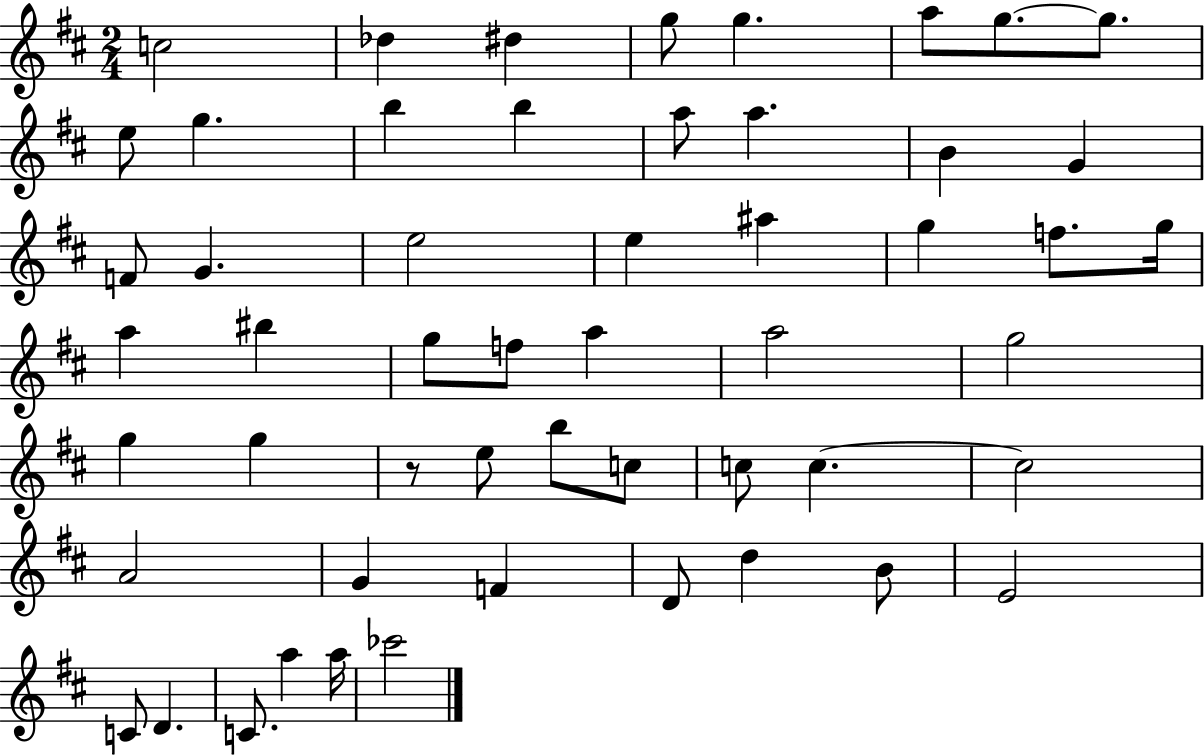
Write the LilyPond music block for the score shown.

{
  \clef treble
  \numericTimeSignature
  \time 2/4
  \key d \major
  c''2 | des''4 dis''4 | g''8 g''4. | a''8 g''8.~ g''8. | \break e''8 g''4. | b''4 b''4 | a''8 a''4. | b'4 g'4 | \break f'8 g'4. | e''2 | e''4 ais''4 | g''4 f''8. g''16 | \break a''4 bis''4 | g''8 f''8 a''4 | a''2 | g''2 | \break g''4 g''4 | r8 e''8 b''8 c''8 | c''8 c''4.~ | c''2 | \break a'2 | g'4 f'4 | d'8 d''4 b'8 | e'2 | \break c'8 d'4. | c'8. a''4 a''16 | ces'''2 | \bar "|."
}